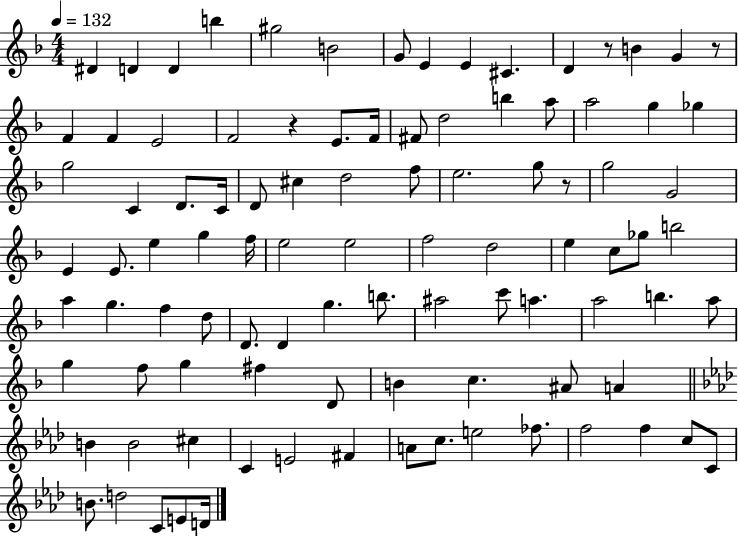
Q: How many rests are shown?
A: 4